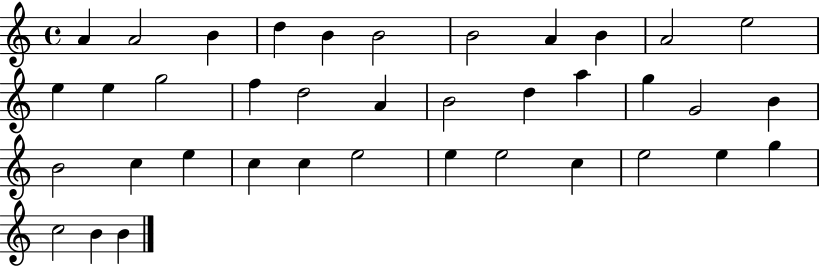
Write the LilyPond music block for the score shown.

{
  \clef treble
  \time 4/4
  \defaultTimeSignature
  \key c \major
  a'4 a'2 b'4 | d''4 b'4 b'2 | b'2 a'4 b'4 | a'2 e''2 | \break e''4 e''4 g''2 | f''4 d''2 a'4 | b'2 d''4 a''4 | g''4 g'2 b'4 | \break b'2 c''4 e''4 | c''4 c''4 e''2 | e''4 e''2 c''4 | e''2 e''4 g''4 | \break c''2 b'4 b'4 | \bar "|."
}